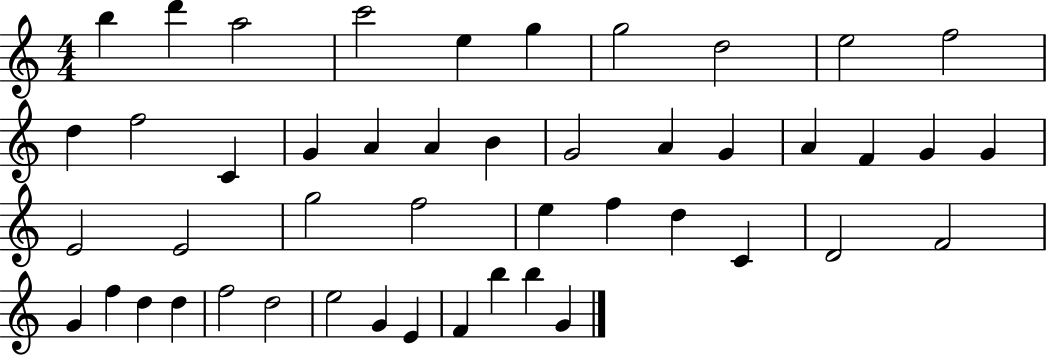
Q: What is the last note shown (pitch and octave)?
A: G4